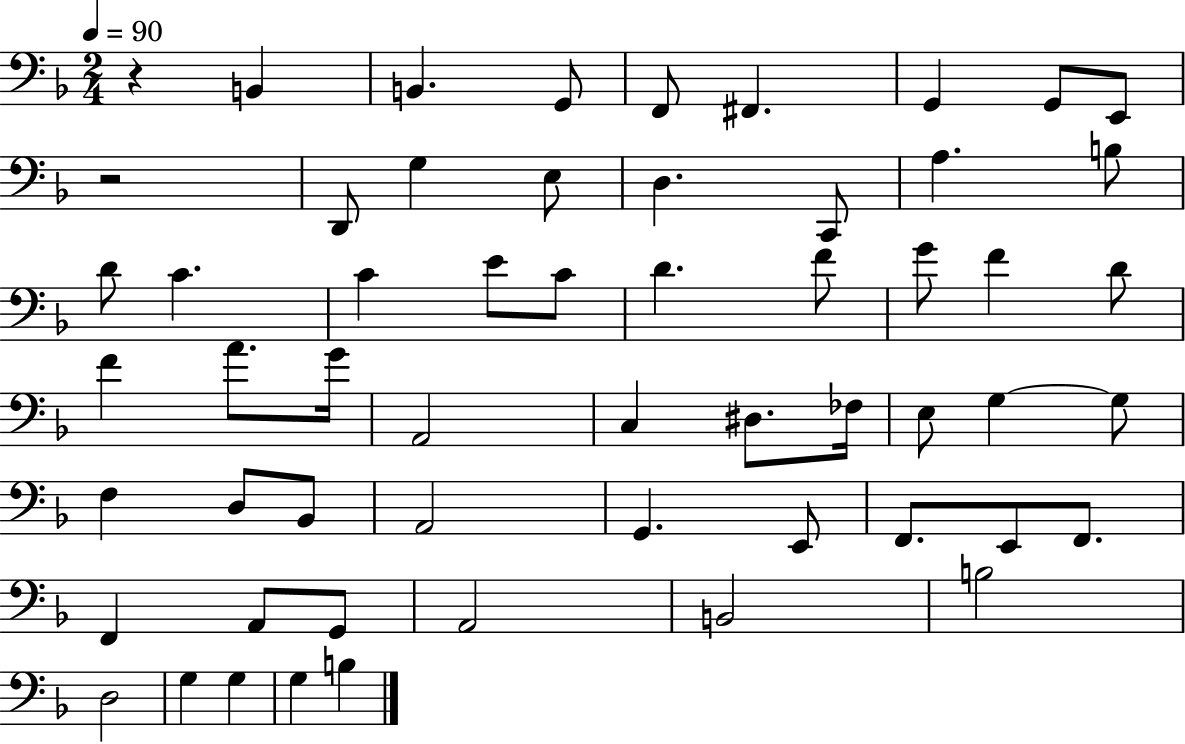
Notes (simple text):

R/q B2/q B2/q. G2/e F2/e F#2/q. G2/q G2/e E2/e R/h D2/e G3/q E3/e D3/q. C2/e A3/q. B3/e D4/e C4/q. C4/q E4/e C4/e D4/q. F4/e G4/e F4/q D4/e F4/q A4/e. G4/s A2/h C3/q D#3/e. Fb3/s E3/e G3/q G3/e F3/q D3/e Bb2/e A2/h G2/q. E2/e F2/e. E2/e F2/e. F2/q A2/e G2/e A2/h B2/h B3/h D3/h G3/q G3/q G3/q B3/q